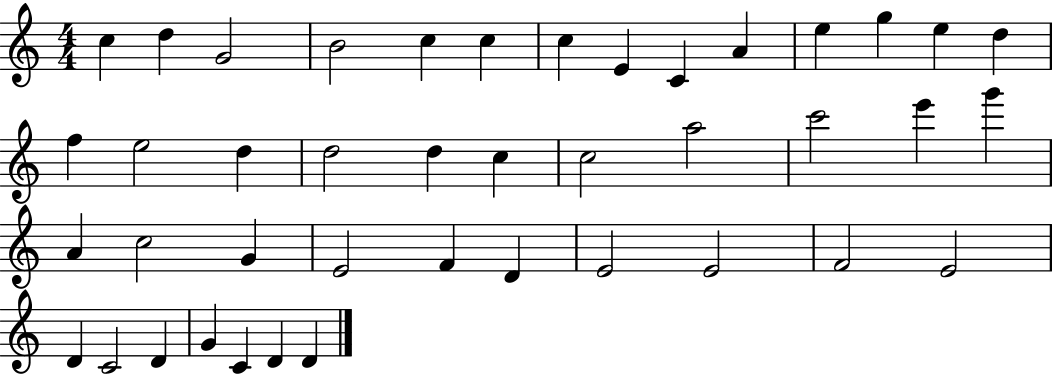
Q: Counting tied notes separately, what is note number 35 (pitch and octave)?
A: E4